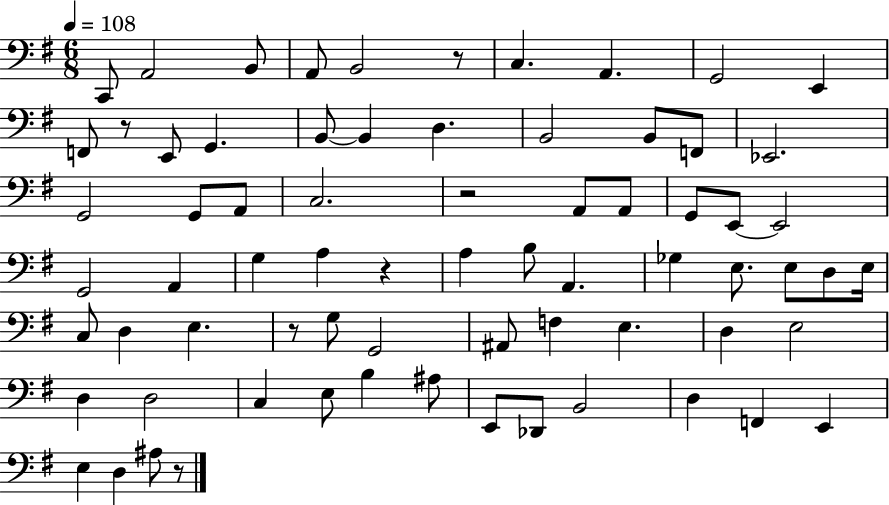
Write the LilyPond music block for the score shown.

{
  \clef bass
  \numericTimeSignature
  \time 6/8
  \key g \major
  \tempo 4 = 108
  c,8 a,2 b,8 | a,8 b,2 r8 | c4. a,4. | g,2 e,4 | \break f,8 r8 e,8 g,4. | b,8~ b,4 d4. | b,2 b,8 f,8 | ees,2. | \break g,2 g,8 a,8 | c2. | r2 a,8 a,8 | g,8 e,8~ e,2 | \break g,2 a,4 | g4 a4 r4 | a4 b8 a,4. | ges4 e8. e8 d8 e16 | \break c8 d4 e4. | r8 g8 g,2 | ais,8 f4 e4. | d4 e2 | \break d4 d2 | c4 e8 b4 ais8 | e,8 des,8 b,2 | d4 f,4 e,4 | \break e4 d4 ais8 r8 | \bar "|."
}